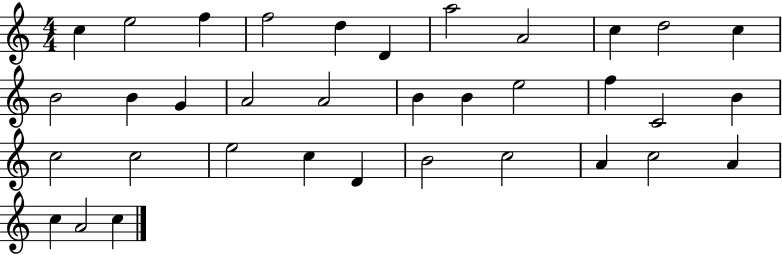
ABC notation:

X:1
T:
M:4/4
L:1/8
K:C
c2 e4 f2 | f4 d2 D2 | a4 A4 | c2 d4 c2 |
B4 B2 G2 | A4 A4 | B2 B2 e4 | f2 C4 B2 |
c4 c4 | e4 c2 D2 | B4 c4 | A2 c4 A2 |
c2 A4 c2 |]